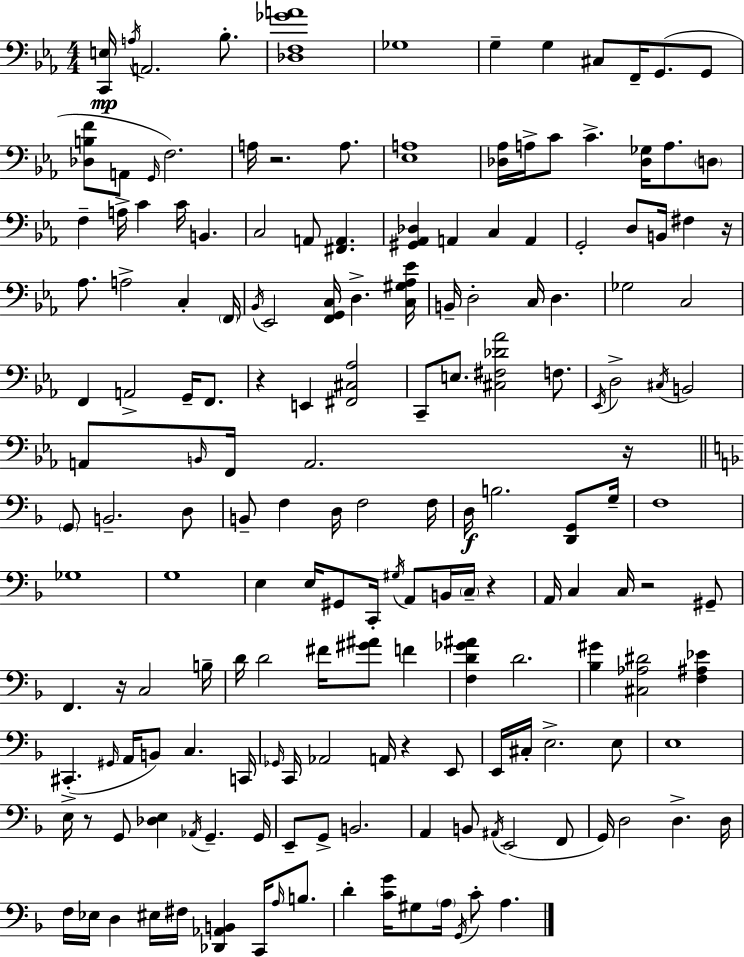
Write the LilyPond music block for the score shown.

{
  \clef bass
  \numericTimeSignature
  \time 4/4
  \key c \minor
  <c, e>16\mp \acciaccatura { a16 } a,2. bes8.-. | <des f ges' a'>1 | ges1 | g4-- g4 cis8 f,16-- g,8.( g,8 | \break <des b f'>8 a,8 \grace { g,16 }) f2. | a16 r2. a8. | <ees a>1 | <des aes>16 a16-> c'8 c'4.-> <des ges>16 a8. \parenthesize d8 | \break f4-- a16-> c'4 c'16 b,4. | c2 a,8 <fis, a,>4. | <gis, aes, des>4 a,4 c4 a,4 | g,2-. d8 b,16 fis4 r16 | \break aes8. a2-> c4-. \parenthesize f,16 | \acciaccatura { bes,16 } ees,2 <f, g, c>16 d4.-> <c gis aes ees'>16 | b,16-- d2-. c16 d4. | ges2 c2 | \break f,4 a,2-> g,16-- f,8. | r4 e,4 <fis, cis aes>2 | c,8-- e8. <cis fis des' aes'>2 f8. | \acciaccatura { ees,16 } d2-> \acciaccatura { cis16 } b,2 | \break a,8 \grace { b,16 } f,16 a,2. r16 | \bar "||" \break \key d \minor \parenthesize g,8 b,2.-- d8 | b,8-- f4 d16 f2 f16 | d16\f b2. <d, g,>8 g16-- | f1 | \break ges1 | g1 | e4 e16 gis,8 c,16-. \acciaccatura { gis16 } a,8 b,16 \parenthesize c16-- r4 | a,16 c4 c16 r2 gis,8-- | \break f,4. r16 c2 b16-- | d'16 d'2 fis'16 <gis' ais'>8 f'4 | <f d' ges' ais'>4 d'2. | <bes gis'>4 <cis aes dis'>2 <f ais ees'>4 | \break cis,4.-.( \grace { gis,16 } a,16 b,8) c4. c,16 | \grace { ges,16 } c,16 aes,2 a,16 r4 e,8 | e,16 cis16-. e2.-> e8 | e1 | \break e16-> r8 g,8 <des e>4 \acciaccatura { aes,16 } g,4.-- g,16 | e,8-- g,8-> b,2. | a,4 b,8 \acciaccatura { ais,16 }( e,2 f,8 | g,16) d2 d4.-> d16 | \break f16 ees16 d4 eis16 fis16 <des, aes, b,>4 c,16 \grace { a16 } b8. | d'4-. <c' g'>16 gis8 \parenthesize a16 \acciaccatura { g,16 } c'8-. a4. | \bar "|."
}